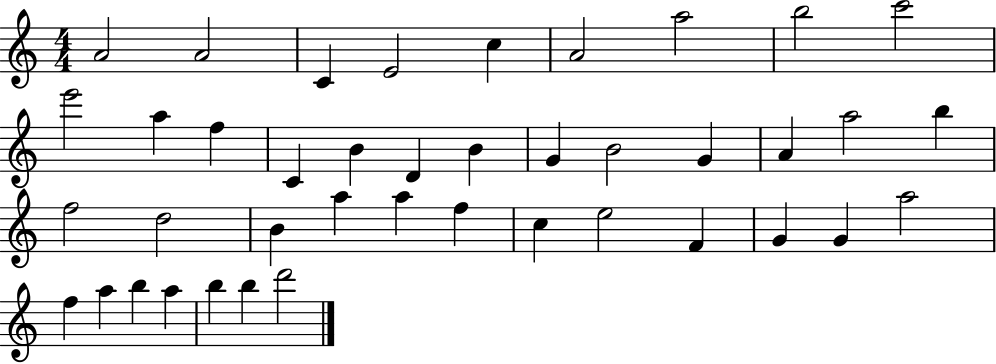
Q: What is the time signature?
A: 4/4